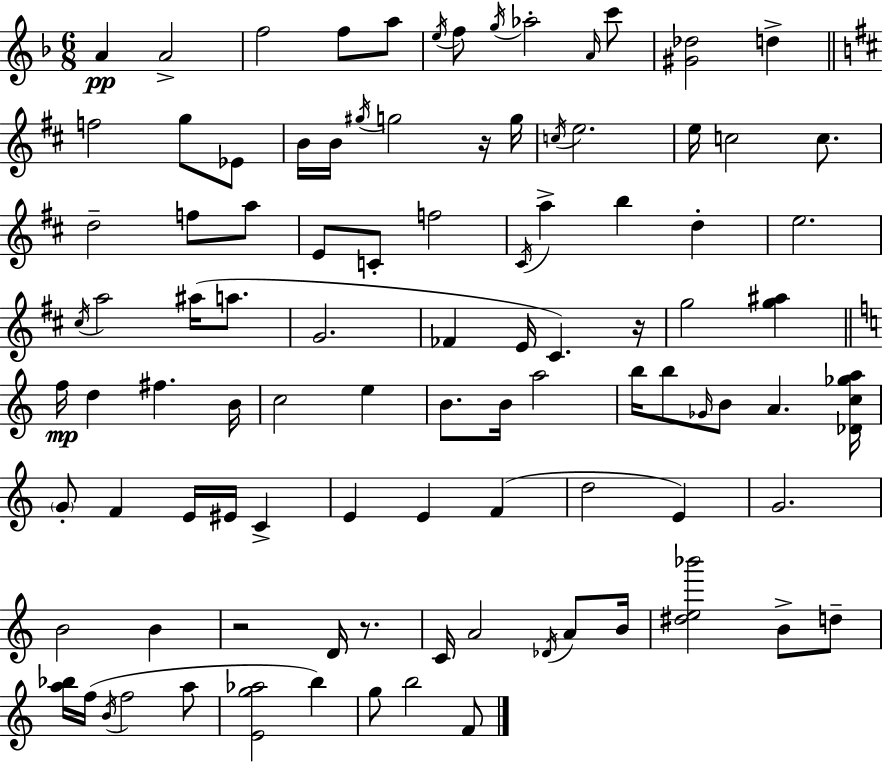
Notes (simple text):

A4/q A4/h F5/h F5/e A5/e {E5/s} F5/e {G5/s} Ab5/h {A4/s} C6/e [G#4,Db5]/h D5/q F5/h G5/e Eb4/e B4/s B4/s {G#5/s} G5/h R/s G5/s {C5/s} E5/h. E5/s C5/h C5/e. D5/h F5/e A5/e E4/e C4/e F5/h {C#4/s} A5/q B5/q D5/q E5/h. {C#5/s} A5/h A#5/s A5/e. G4/h. Fb4/q E4/s C#4/q. R/s G5/h [G5,A#5]/q F5/s D5/q F#5/q. B4/s C5/h E5/q B4/e. B4/s A5/h B5/s B5/e {Gb4/s} B4/e A4/q. [Db4,C5,Gb5,A5]/s G4/e F4/q E4/s E#4/s C4/q E4/q E4/q F4/q D5/h E4/q G4/h. B4/h B4/q R/h D4/s R/e. C4/s A4/h {Db4/s} A4/e B4/s [D#5,E5,Bb6]/h B4/e D5/e [A5,Bb5]/s F5/s {B4/s} F5/h A5/e [E4,G5,Ab5]/h B5/q G5/e B5/h F4/e